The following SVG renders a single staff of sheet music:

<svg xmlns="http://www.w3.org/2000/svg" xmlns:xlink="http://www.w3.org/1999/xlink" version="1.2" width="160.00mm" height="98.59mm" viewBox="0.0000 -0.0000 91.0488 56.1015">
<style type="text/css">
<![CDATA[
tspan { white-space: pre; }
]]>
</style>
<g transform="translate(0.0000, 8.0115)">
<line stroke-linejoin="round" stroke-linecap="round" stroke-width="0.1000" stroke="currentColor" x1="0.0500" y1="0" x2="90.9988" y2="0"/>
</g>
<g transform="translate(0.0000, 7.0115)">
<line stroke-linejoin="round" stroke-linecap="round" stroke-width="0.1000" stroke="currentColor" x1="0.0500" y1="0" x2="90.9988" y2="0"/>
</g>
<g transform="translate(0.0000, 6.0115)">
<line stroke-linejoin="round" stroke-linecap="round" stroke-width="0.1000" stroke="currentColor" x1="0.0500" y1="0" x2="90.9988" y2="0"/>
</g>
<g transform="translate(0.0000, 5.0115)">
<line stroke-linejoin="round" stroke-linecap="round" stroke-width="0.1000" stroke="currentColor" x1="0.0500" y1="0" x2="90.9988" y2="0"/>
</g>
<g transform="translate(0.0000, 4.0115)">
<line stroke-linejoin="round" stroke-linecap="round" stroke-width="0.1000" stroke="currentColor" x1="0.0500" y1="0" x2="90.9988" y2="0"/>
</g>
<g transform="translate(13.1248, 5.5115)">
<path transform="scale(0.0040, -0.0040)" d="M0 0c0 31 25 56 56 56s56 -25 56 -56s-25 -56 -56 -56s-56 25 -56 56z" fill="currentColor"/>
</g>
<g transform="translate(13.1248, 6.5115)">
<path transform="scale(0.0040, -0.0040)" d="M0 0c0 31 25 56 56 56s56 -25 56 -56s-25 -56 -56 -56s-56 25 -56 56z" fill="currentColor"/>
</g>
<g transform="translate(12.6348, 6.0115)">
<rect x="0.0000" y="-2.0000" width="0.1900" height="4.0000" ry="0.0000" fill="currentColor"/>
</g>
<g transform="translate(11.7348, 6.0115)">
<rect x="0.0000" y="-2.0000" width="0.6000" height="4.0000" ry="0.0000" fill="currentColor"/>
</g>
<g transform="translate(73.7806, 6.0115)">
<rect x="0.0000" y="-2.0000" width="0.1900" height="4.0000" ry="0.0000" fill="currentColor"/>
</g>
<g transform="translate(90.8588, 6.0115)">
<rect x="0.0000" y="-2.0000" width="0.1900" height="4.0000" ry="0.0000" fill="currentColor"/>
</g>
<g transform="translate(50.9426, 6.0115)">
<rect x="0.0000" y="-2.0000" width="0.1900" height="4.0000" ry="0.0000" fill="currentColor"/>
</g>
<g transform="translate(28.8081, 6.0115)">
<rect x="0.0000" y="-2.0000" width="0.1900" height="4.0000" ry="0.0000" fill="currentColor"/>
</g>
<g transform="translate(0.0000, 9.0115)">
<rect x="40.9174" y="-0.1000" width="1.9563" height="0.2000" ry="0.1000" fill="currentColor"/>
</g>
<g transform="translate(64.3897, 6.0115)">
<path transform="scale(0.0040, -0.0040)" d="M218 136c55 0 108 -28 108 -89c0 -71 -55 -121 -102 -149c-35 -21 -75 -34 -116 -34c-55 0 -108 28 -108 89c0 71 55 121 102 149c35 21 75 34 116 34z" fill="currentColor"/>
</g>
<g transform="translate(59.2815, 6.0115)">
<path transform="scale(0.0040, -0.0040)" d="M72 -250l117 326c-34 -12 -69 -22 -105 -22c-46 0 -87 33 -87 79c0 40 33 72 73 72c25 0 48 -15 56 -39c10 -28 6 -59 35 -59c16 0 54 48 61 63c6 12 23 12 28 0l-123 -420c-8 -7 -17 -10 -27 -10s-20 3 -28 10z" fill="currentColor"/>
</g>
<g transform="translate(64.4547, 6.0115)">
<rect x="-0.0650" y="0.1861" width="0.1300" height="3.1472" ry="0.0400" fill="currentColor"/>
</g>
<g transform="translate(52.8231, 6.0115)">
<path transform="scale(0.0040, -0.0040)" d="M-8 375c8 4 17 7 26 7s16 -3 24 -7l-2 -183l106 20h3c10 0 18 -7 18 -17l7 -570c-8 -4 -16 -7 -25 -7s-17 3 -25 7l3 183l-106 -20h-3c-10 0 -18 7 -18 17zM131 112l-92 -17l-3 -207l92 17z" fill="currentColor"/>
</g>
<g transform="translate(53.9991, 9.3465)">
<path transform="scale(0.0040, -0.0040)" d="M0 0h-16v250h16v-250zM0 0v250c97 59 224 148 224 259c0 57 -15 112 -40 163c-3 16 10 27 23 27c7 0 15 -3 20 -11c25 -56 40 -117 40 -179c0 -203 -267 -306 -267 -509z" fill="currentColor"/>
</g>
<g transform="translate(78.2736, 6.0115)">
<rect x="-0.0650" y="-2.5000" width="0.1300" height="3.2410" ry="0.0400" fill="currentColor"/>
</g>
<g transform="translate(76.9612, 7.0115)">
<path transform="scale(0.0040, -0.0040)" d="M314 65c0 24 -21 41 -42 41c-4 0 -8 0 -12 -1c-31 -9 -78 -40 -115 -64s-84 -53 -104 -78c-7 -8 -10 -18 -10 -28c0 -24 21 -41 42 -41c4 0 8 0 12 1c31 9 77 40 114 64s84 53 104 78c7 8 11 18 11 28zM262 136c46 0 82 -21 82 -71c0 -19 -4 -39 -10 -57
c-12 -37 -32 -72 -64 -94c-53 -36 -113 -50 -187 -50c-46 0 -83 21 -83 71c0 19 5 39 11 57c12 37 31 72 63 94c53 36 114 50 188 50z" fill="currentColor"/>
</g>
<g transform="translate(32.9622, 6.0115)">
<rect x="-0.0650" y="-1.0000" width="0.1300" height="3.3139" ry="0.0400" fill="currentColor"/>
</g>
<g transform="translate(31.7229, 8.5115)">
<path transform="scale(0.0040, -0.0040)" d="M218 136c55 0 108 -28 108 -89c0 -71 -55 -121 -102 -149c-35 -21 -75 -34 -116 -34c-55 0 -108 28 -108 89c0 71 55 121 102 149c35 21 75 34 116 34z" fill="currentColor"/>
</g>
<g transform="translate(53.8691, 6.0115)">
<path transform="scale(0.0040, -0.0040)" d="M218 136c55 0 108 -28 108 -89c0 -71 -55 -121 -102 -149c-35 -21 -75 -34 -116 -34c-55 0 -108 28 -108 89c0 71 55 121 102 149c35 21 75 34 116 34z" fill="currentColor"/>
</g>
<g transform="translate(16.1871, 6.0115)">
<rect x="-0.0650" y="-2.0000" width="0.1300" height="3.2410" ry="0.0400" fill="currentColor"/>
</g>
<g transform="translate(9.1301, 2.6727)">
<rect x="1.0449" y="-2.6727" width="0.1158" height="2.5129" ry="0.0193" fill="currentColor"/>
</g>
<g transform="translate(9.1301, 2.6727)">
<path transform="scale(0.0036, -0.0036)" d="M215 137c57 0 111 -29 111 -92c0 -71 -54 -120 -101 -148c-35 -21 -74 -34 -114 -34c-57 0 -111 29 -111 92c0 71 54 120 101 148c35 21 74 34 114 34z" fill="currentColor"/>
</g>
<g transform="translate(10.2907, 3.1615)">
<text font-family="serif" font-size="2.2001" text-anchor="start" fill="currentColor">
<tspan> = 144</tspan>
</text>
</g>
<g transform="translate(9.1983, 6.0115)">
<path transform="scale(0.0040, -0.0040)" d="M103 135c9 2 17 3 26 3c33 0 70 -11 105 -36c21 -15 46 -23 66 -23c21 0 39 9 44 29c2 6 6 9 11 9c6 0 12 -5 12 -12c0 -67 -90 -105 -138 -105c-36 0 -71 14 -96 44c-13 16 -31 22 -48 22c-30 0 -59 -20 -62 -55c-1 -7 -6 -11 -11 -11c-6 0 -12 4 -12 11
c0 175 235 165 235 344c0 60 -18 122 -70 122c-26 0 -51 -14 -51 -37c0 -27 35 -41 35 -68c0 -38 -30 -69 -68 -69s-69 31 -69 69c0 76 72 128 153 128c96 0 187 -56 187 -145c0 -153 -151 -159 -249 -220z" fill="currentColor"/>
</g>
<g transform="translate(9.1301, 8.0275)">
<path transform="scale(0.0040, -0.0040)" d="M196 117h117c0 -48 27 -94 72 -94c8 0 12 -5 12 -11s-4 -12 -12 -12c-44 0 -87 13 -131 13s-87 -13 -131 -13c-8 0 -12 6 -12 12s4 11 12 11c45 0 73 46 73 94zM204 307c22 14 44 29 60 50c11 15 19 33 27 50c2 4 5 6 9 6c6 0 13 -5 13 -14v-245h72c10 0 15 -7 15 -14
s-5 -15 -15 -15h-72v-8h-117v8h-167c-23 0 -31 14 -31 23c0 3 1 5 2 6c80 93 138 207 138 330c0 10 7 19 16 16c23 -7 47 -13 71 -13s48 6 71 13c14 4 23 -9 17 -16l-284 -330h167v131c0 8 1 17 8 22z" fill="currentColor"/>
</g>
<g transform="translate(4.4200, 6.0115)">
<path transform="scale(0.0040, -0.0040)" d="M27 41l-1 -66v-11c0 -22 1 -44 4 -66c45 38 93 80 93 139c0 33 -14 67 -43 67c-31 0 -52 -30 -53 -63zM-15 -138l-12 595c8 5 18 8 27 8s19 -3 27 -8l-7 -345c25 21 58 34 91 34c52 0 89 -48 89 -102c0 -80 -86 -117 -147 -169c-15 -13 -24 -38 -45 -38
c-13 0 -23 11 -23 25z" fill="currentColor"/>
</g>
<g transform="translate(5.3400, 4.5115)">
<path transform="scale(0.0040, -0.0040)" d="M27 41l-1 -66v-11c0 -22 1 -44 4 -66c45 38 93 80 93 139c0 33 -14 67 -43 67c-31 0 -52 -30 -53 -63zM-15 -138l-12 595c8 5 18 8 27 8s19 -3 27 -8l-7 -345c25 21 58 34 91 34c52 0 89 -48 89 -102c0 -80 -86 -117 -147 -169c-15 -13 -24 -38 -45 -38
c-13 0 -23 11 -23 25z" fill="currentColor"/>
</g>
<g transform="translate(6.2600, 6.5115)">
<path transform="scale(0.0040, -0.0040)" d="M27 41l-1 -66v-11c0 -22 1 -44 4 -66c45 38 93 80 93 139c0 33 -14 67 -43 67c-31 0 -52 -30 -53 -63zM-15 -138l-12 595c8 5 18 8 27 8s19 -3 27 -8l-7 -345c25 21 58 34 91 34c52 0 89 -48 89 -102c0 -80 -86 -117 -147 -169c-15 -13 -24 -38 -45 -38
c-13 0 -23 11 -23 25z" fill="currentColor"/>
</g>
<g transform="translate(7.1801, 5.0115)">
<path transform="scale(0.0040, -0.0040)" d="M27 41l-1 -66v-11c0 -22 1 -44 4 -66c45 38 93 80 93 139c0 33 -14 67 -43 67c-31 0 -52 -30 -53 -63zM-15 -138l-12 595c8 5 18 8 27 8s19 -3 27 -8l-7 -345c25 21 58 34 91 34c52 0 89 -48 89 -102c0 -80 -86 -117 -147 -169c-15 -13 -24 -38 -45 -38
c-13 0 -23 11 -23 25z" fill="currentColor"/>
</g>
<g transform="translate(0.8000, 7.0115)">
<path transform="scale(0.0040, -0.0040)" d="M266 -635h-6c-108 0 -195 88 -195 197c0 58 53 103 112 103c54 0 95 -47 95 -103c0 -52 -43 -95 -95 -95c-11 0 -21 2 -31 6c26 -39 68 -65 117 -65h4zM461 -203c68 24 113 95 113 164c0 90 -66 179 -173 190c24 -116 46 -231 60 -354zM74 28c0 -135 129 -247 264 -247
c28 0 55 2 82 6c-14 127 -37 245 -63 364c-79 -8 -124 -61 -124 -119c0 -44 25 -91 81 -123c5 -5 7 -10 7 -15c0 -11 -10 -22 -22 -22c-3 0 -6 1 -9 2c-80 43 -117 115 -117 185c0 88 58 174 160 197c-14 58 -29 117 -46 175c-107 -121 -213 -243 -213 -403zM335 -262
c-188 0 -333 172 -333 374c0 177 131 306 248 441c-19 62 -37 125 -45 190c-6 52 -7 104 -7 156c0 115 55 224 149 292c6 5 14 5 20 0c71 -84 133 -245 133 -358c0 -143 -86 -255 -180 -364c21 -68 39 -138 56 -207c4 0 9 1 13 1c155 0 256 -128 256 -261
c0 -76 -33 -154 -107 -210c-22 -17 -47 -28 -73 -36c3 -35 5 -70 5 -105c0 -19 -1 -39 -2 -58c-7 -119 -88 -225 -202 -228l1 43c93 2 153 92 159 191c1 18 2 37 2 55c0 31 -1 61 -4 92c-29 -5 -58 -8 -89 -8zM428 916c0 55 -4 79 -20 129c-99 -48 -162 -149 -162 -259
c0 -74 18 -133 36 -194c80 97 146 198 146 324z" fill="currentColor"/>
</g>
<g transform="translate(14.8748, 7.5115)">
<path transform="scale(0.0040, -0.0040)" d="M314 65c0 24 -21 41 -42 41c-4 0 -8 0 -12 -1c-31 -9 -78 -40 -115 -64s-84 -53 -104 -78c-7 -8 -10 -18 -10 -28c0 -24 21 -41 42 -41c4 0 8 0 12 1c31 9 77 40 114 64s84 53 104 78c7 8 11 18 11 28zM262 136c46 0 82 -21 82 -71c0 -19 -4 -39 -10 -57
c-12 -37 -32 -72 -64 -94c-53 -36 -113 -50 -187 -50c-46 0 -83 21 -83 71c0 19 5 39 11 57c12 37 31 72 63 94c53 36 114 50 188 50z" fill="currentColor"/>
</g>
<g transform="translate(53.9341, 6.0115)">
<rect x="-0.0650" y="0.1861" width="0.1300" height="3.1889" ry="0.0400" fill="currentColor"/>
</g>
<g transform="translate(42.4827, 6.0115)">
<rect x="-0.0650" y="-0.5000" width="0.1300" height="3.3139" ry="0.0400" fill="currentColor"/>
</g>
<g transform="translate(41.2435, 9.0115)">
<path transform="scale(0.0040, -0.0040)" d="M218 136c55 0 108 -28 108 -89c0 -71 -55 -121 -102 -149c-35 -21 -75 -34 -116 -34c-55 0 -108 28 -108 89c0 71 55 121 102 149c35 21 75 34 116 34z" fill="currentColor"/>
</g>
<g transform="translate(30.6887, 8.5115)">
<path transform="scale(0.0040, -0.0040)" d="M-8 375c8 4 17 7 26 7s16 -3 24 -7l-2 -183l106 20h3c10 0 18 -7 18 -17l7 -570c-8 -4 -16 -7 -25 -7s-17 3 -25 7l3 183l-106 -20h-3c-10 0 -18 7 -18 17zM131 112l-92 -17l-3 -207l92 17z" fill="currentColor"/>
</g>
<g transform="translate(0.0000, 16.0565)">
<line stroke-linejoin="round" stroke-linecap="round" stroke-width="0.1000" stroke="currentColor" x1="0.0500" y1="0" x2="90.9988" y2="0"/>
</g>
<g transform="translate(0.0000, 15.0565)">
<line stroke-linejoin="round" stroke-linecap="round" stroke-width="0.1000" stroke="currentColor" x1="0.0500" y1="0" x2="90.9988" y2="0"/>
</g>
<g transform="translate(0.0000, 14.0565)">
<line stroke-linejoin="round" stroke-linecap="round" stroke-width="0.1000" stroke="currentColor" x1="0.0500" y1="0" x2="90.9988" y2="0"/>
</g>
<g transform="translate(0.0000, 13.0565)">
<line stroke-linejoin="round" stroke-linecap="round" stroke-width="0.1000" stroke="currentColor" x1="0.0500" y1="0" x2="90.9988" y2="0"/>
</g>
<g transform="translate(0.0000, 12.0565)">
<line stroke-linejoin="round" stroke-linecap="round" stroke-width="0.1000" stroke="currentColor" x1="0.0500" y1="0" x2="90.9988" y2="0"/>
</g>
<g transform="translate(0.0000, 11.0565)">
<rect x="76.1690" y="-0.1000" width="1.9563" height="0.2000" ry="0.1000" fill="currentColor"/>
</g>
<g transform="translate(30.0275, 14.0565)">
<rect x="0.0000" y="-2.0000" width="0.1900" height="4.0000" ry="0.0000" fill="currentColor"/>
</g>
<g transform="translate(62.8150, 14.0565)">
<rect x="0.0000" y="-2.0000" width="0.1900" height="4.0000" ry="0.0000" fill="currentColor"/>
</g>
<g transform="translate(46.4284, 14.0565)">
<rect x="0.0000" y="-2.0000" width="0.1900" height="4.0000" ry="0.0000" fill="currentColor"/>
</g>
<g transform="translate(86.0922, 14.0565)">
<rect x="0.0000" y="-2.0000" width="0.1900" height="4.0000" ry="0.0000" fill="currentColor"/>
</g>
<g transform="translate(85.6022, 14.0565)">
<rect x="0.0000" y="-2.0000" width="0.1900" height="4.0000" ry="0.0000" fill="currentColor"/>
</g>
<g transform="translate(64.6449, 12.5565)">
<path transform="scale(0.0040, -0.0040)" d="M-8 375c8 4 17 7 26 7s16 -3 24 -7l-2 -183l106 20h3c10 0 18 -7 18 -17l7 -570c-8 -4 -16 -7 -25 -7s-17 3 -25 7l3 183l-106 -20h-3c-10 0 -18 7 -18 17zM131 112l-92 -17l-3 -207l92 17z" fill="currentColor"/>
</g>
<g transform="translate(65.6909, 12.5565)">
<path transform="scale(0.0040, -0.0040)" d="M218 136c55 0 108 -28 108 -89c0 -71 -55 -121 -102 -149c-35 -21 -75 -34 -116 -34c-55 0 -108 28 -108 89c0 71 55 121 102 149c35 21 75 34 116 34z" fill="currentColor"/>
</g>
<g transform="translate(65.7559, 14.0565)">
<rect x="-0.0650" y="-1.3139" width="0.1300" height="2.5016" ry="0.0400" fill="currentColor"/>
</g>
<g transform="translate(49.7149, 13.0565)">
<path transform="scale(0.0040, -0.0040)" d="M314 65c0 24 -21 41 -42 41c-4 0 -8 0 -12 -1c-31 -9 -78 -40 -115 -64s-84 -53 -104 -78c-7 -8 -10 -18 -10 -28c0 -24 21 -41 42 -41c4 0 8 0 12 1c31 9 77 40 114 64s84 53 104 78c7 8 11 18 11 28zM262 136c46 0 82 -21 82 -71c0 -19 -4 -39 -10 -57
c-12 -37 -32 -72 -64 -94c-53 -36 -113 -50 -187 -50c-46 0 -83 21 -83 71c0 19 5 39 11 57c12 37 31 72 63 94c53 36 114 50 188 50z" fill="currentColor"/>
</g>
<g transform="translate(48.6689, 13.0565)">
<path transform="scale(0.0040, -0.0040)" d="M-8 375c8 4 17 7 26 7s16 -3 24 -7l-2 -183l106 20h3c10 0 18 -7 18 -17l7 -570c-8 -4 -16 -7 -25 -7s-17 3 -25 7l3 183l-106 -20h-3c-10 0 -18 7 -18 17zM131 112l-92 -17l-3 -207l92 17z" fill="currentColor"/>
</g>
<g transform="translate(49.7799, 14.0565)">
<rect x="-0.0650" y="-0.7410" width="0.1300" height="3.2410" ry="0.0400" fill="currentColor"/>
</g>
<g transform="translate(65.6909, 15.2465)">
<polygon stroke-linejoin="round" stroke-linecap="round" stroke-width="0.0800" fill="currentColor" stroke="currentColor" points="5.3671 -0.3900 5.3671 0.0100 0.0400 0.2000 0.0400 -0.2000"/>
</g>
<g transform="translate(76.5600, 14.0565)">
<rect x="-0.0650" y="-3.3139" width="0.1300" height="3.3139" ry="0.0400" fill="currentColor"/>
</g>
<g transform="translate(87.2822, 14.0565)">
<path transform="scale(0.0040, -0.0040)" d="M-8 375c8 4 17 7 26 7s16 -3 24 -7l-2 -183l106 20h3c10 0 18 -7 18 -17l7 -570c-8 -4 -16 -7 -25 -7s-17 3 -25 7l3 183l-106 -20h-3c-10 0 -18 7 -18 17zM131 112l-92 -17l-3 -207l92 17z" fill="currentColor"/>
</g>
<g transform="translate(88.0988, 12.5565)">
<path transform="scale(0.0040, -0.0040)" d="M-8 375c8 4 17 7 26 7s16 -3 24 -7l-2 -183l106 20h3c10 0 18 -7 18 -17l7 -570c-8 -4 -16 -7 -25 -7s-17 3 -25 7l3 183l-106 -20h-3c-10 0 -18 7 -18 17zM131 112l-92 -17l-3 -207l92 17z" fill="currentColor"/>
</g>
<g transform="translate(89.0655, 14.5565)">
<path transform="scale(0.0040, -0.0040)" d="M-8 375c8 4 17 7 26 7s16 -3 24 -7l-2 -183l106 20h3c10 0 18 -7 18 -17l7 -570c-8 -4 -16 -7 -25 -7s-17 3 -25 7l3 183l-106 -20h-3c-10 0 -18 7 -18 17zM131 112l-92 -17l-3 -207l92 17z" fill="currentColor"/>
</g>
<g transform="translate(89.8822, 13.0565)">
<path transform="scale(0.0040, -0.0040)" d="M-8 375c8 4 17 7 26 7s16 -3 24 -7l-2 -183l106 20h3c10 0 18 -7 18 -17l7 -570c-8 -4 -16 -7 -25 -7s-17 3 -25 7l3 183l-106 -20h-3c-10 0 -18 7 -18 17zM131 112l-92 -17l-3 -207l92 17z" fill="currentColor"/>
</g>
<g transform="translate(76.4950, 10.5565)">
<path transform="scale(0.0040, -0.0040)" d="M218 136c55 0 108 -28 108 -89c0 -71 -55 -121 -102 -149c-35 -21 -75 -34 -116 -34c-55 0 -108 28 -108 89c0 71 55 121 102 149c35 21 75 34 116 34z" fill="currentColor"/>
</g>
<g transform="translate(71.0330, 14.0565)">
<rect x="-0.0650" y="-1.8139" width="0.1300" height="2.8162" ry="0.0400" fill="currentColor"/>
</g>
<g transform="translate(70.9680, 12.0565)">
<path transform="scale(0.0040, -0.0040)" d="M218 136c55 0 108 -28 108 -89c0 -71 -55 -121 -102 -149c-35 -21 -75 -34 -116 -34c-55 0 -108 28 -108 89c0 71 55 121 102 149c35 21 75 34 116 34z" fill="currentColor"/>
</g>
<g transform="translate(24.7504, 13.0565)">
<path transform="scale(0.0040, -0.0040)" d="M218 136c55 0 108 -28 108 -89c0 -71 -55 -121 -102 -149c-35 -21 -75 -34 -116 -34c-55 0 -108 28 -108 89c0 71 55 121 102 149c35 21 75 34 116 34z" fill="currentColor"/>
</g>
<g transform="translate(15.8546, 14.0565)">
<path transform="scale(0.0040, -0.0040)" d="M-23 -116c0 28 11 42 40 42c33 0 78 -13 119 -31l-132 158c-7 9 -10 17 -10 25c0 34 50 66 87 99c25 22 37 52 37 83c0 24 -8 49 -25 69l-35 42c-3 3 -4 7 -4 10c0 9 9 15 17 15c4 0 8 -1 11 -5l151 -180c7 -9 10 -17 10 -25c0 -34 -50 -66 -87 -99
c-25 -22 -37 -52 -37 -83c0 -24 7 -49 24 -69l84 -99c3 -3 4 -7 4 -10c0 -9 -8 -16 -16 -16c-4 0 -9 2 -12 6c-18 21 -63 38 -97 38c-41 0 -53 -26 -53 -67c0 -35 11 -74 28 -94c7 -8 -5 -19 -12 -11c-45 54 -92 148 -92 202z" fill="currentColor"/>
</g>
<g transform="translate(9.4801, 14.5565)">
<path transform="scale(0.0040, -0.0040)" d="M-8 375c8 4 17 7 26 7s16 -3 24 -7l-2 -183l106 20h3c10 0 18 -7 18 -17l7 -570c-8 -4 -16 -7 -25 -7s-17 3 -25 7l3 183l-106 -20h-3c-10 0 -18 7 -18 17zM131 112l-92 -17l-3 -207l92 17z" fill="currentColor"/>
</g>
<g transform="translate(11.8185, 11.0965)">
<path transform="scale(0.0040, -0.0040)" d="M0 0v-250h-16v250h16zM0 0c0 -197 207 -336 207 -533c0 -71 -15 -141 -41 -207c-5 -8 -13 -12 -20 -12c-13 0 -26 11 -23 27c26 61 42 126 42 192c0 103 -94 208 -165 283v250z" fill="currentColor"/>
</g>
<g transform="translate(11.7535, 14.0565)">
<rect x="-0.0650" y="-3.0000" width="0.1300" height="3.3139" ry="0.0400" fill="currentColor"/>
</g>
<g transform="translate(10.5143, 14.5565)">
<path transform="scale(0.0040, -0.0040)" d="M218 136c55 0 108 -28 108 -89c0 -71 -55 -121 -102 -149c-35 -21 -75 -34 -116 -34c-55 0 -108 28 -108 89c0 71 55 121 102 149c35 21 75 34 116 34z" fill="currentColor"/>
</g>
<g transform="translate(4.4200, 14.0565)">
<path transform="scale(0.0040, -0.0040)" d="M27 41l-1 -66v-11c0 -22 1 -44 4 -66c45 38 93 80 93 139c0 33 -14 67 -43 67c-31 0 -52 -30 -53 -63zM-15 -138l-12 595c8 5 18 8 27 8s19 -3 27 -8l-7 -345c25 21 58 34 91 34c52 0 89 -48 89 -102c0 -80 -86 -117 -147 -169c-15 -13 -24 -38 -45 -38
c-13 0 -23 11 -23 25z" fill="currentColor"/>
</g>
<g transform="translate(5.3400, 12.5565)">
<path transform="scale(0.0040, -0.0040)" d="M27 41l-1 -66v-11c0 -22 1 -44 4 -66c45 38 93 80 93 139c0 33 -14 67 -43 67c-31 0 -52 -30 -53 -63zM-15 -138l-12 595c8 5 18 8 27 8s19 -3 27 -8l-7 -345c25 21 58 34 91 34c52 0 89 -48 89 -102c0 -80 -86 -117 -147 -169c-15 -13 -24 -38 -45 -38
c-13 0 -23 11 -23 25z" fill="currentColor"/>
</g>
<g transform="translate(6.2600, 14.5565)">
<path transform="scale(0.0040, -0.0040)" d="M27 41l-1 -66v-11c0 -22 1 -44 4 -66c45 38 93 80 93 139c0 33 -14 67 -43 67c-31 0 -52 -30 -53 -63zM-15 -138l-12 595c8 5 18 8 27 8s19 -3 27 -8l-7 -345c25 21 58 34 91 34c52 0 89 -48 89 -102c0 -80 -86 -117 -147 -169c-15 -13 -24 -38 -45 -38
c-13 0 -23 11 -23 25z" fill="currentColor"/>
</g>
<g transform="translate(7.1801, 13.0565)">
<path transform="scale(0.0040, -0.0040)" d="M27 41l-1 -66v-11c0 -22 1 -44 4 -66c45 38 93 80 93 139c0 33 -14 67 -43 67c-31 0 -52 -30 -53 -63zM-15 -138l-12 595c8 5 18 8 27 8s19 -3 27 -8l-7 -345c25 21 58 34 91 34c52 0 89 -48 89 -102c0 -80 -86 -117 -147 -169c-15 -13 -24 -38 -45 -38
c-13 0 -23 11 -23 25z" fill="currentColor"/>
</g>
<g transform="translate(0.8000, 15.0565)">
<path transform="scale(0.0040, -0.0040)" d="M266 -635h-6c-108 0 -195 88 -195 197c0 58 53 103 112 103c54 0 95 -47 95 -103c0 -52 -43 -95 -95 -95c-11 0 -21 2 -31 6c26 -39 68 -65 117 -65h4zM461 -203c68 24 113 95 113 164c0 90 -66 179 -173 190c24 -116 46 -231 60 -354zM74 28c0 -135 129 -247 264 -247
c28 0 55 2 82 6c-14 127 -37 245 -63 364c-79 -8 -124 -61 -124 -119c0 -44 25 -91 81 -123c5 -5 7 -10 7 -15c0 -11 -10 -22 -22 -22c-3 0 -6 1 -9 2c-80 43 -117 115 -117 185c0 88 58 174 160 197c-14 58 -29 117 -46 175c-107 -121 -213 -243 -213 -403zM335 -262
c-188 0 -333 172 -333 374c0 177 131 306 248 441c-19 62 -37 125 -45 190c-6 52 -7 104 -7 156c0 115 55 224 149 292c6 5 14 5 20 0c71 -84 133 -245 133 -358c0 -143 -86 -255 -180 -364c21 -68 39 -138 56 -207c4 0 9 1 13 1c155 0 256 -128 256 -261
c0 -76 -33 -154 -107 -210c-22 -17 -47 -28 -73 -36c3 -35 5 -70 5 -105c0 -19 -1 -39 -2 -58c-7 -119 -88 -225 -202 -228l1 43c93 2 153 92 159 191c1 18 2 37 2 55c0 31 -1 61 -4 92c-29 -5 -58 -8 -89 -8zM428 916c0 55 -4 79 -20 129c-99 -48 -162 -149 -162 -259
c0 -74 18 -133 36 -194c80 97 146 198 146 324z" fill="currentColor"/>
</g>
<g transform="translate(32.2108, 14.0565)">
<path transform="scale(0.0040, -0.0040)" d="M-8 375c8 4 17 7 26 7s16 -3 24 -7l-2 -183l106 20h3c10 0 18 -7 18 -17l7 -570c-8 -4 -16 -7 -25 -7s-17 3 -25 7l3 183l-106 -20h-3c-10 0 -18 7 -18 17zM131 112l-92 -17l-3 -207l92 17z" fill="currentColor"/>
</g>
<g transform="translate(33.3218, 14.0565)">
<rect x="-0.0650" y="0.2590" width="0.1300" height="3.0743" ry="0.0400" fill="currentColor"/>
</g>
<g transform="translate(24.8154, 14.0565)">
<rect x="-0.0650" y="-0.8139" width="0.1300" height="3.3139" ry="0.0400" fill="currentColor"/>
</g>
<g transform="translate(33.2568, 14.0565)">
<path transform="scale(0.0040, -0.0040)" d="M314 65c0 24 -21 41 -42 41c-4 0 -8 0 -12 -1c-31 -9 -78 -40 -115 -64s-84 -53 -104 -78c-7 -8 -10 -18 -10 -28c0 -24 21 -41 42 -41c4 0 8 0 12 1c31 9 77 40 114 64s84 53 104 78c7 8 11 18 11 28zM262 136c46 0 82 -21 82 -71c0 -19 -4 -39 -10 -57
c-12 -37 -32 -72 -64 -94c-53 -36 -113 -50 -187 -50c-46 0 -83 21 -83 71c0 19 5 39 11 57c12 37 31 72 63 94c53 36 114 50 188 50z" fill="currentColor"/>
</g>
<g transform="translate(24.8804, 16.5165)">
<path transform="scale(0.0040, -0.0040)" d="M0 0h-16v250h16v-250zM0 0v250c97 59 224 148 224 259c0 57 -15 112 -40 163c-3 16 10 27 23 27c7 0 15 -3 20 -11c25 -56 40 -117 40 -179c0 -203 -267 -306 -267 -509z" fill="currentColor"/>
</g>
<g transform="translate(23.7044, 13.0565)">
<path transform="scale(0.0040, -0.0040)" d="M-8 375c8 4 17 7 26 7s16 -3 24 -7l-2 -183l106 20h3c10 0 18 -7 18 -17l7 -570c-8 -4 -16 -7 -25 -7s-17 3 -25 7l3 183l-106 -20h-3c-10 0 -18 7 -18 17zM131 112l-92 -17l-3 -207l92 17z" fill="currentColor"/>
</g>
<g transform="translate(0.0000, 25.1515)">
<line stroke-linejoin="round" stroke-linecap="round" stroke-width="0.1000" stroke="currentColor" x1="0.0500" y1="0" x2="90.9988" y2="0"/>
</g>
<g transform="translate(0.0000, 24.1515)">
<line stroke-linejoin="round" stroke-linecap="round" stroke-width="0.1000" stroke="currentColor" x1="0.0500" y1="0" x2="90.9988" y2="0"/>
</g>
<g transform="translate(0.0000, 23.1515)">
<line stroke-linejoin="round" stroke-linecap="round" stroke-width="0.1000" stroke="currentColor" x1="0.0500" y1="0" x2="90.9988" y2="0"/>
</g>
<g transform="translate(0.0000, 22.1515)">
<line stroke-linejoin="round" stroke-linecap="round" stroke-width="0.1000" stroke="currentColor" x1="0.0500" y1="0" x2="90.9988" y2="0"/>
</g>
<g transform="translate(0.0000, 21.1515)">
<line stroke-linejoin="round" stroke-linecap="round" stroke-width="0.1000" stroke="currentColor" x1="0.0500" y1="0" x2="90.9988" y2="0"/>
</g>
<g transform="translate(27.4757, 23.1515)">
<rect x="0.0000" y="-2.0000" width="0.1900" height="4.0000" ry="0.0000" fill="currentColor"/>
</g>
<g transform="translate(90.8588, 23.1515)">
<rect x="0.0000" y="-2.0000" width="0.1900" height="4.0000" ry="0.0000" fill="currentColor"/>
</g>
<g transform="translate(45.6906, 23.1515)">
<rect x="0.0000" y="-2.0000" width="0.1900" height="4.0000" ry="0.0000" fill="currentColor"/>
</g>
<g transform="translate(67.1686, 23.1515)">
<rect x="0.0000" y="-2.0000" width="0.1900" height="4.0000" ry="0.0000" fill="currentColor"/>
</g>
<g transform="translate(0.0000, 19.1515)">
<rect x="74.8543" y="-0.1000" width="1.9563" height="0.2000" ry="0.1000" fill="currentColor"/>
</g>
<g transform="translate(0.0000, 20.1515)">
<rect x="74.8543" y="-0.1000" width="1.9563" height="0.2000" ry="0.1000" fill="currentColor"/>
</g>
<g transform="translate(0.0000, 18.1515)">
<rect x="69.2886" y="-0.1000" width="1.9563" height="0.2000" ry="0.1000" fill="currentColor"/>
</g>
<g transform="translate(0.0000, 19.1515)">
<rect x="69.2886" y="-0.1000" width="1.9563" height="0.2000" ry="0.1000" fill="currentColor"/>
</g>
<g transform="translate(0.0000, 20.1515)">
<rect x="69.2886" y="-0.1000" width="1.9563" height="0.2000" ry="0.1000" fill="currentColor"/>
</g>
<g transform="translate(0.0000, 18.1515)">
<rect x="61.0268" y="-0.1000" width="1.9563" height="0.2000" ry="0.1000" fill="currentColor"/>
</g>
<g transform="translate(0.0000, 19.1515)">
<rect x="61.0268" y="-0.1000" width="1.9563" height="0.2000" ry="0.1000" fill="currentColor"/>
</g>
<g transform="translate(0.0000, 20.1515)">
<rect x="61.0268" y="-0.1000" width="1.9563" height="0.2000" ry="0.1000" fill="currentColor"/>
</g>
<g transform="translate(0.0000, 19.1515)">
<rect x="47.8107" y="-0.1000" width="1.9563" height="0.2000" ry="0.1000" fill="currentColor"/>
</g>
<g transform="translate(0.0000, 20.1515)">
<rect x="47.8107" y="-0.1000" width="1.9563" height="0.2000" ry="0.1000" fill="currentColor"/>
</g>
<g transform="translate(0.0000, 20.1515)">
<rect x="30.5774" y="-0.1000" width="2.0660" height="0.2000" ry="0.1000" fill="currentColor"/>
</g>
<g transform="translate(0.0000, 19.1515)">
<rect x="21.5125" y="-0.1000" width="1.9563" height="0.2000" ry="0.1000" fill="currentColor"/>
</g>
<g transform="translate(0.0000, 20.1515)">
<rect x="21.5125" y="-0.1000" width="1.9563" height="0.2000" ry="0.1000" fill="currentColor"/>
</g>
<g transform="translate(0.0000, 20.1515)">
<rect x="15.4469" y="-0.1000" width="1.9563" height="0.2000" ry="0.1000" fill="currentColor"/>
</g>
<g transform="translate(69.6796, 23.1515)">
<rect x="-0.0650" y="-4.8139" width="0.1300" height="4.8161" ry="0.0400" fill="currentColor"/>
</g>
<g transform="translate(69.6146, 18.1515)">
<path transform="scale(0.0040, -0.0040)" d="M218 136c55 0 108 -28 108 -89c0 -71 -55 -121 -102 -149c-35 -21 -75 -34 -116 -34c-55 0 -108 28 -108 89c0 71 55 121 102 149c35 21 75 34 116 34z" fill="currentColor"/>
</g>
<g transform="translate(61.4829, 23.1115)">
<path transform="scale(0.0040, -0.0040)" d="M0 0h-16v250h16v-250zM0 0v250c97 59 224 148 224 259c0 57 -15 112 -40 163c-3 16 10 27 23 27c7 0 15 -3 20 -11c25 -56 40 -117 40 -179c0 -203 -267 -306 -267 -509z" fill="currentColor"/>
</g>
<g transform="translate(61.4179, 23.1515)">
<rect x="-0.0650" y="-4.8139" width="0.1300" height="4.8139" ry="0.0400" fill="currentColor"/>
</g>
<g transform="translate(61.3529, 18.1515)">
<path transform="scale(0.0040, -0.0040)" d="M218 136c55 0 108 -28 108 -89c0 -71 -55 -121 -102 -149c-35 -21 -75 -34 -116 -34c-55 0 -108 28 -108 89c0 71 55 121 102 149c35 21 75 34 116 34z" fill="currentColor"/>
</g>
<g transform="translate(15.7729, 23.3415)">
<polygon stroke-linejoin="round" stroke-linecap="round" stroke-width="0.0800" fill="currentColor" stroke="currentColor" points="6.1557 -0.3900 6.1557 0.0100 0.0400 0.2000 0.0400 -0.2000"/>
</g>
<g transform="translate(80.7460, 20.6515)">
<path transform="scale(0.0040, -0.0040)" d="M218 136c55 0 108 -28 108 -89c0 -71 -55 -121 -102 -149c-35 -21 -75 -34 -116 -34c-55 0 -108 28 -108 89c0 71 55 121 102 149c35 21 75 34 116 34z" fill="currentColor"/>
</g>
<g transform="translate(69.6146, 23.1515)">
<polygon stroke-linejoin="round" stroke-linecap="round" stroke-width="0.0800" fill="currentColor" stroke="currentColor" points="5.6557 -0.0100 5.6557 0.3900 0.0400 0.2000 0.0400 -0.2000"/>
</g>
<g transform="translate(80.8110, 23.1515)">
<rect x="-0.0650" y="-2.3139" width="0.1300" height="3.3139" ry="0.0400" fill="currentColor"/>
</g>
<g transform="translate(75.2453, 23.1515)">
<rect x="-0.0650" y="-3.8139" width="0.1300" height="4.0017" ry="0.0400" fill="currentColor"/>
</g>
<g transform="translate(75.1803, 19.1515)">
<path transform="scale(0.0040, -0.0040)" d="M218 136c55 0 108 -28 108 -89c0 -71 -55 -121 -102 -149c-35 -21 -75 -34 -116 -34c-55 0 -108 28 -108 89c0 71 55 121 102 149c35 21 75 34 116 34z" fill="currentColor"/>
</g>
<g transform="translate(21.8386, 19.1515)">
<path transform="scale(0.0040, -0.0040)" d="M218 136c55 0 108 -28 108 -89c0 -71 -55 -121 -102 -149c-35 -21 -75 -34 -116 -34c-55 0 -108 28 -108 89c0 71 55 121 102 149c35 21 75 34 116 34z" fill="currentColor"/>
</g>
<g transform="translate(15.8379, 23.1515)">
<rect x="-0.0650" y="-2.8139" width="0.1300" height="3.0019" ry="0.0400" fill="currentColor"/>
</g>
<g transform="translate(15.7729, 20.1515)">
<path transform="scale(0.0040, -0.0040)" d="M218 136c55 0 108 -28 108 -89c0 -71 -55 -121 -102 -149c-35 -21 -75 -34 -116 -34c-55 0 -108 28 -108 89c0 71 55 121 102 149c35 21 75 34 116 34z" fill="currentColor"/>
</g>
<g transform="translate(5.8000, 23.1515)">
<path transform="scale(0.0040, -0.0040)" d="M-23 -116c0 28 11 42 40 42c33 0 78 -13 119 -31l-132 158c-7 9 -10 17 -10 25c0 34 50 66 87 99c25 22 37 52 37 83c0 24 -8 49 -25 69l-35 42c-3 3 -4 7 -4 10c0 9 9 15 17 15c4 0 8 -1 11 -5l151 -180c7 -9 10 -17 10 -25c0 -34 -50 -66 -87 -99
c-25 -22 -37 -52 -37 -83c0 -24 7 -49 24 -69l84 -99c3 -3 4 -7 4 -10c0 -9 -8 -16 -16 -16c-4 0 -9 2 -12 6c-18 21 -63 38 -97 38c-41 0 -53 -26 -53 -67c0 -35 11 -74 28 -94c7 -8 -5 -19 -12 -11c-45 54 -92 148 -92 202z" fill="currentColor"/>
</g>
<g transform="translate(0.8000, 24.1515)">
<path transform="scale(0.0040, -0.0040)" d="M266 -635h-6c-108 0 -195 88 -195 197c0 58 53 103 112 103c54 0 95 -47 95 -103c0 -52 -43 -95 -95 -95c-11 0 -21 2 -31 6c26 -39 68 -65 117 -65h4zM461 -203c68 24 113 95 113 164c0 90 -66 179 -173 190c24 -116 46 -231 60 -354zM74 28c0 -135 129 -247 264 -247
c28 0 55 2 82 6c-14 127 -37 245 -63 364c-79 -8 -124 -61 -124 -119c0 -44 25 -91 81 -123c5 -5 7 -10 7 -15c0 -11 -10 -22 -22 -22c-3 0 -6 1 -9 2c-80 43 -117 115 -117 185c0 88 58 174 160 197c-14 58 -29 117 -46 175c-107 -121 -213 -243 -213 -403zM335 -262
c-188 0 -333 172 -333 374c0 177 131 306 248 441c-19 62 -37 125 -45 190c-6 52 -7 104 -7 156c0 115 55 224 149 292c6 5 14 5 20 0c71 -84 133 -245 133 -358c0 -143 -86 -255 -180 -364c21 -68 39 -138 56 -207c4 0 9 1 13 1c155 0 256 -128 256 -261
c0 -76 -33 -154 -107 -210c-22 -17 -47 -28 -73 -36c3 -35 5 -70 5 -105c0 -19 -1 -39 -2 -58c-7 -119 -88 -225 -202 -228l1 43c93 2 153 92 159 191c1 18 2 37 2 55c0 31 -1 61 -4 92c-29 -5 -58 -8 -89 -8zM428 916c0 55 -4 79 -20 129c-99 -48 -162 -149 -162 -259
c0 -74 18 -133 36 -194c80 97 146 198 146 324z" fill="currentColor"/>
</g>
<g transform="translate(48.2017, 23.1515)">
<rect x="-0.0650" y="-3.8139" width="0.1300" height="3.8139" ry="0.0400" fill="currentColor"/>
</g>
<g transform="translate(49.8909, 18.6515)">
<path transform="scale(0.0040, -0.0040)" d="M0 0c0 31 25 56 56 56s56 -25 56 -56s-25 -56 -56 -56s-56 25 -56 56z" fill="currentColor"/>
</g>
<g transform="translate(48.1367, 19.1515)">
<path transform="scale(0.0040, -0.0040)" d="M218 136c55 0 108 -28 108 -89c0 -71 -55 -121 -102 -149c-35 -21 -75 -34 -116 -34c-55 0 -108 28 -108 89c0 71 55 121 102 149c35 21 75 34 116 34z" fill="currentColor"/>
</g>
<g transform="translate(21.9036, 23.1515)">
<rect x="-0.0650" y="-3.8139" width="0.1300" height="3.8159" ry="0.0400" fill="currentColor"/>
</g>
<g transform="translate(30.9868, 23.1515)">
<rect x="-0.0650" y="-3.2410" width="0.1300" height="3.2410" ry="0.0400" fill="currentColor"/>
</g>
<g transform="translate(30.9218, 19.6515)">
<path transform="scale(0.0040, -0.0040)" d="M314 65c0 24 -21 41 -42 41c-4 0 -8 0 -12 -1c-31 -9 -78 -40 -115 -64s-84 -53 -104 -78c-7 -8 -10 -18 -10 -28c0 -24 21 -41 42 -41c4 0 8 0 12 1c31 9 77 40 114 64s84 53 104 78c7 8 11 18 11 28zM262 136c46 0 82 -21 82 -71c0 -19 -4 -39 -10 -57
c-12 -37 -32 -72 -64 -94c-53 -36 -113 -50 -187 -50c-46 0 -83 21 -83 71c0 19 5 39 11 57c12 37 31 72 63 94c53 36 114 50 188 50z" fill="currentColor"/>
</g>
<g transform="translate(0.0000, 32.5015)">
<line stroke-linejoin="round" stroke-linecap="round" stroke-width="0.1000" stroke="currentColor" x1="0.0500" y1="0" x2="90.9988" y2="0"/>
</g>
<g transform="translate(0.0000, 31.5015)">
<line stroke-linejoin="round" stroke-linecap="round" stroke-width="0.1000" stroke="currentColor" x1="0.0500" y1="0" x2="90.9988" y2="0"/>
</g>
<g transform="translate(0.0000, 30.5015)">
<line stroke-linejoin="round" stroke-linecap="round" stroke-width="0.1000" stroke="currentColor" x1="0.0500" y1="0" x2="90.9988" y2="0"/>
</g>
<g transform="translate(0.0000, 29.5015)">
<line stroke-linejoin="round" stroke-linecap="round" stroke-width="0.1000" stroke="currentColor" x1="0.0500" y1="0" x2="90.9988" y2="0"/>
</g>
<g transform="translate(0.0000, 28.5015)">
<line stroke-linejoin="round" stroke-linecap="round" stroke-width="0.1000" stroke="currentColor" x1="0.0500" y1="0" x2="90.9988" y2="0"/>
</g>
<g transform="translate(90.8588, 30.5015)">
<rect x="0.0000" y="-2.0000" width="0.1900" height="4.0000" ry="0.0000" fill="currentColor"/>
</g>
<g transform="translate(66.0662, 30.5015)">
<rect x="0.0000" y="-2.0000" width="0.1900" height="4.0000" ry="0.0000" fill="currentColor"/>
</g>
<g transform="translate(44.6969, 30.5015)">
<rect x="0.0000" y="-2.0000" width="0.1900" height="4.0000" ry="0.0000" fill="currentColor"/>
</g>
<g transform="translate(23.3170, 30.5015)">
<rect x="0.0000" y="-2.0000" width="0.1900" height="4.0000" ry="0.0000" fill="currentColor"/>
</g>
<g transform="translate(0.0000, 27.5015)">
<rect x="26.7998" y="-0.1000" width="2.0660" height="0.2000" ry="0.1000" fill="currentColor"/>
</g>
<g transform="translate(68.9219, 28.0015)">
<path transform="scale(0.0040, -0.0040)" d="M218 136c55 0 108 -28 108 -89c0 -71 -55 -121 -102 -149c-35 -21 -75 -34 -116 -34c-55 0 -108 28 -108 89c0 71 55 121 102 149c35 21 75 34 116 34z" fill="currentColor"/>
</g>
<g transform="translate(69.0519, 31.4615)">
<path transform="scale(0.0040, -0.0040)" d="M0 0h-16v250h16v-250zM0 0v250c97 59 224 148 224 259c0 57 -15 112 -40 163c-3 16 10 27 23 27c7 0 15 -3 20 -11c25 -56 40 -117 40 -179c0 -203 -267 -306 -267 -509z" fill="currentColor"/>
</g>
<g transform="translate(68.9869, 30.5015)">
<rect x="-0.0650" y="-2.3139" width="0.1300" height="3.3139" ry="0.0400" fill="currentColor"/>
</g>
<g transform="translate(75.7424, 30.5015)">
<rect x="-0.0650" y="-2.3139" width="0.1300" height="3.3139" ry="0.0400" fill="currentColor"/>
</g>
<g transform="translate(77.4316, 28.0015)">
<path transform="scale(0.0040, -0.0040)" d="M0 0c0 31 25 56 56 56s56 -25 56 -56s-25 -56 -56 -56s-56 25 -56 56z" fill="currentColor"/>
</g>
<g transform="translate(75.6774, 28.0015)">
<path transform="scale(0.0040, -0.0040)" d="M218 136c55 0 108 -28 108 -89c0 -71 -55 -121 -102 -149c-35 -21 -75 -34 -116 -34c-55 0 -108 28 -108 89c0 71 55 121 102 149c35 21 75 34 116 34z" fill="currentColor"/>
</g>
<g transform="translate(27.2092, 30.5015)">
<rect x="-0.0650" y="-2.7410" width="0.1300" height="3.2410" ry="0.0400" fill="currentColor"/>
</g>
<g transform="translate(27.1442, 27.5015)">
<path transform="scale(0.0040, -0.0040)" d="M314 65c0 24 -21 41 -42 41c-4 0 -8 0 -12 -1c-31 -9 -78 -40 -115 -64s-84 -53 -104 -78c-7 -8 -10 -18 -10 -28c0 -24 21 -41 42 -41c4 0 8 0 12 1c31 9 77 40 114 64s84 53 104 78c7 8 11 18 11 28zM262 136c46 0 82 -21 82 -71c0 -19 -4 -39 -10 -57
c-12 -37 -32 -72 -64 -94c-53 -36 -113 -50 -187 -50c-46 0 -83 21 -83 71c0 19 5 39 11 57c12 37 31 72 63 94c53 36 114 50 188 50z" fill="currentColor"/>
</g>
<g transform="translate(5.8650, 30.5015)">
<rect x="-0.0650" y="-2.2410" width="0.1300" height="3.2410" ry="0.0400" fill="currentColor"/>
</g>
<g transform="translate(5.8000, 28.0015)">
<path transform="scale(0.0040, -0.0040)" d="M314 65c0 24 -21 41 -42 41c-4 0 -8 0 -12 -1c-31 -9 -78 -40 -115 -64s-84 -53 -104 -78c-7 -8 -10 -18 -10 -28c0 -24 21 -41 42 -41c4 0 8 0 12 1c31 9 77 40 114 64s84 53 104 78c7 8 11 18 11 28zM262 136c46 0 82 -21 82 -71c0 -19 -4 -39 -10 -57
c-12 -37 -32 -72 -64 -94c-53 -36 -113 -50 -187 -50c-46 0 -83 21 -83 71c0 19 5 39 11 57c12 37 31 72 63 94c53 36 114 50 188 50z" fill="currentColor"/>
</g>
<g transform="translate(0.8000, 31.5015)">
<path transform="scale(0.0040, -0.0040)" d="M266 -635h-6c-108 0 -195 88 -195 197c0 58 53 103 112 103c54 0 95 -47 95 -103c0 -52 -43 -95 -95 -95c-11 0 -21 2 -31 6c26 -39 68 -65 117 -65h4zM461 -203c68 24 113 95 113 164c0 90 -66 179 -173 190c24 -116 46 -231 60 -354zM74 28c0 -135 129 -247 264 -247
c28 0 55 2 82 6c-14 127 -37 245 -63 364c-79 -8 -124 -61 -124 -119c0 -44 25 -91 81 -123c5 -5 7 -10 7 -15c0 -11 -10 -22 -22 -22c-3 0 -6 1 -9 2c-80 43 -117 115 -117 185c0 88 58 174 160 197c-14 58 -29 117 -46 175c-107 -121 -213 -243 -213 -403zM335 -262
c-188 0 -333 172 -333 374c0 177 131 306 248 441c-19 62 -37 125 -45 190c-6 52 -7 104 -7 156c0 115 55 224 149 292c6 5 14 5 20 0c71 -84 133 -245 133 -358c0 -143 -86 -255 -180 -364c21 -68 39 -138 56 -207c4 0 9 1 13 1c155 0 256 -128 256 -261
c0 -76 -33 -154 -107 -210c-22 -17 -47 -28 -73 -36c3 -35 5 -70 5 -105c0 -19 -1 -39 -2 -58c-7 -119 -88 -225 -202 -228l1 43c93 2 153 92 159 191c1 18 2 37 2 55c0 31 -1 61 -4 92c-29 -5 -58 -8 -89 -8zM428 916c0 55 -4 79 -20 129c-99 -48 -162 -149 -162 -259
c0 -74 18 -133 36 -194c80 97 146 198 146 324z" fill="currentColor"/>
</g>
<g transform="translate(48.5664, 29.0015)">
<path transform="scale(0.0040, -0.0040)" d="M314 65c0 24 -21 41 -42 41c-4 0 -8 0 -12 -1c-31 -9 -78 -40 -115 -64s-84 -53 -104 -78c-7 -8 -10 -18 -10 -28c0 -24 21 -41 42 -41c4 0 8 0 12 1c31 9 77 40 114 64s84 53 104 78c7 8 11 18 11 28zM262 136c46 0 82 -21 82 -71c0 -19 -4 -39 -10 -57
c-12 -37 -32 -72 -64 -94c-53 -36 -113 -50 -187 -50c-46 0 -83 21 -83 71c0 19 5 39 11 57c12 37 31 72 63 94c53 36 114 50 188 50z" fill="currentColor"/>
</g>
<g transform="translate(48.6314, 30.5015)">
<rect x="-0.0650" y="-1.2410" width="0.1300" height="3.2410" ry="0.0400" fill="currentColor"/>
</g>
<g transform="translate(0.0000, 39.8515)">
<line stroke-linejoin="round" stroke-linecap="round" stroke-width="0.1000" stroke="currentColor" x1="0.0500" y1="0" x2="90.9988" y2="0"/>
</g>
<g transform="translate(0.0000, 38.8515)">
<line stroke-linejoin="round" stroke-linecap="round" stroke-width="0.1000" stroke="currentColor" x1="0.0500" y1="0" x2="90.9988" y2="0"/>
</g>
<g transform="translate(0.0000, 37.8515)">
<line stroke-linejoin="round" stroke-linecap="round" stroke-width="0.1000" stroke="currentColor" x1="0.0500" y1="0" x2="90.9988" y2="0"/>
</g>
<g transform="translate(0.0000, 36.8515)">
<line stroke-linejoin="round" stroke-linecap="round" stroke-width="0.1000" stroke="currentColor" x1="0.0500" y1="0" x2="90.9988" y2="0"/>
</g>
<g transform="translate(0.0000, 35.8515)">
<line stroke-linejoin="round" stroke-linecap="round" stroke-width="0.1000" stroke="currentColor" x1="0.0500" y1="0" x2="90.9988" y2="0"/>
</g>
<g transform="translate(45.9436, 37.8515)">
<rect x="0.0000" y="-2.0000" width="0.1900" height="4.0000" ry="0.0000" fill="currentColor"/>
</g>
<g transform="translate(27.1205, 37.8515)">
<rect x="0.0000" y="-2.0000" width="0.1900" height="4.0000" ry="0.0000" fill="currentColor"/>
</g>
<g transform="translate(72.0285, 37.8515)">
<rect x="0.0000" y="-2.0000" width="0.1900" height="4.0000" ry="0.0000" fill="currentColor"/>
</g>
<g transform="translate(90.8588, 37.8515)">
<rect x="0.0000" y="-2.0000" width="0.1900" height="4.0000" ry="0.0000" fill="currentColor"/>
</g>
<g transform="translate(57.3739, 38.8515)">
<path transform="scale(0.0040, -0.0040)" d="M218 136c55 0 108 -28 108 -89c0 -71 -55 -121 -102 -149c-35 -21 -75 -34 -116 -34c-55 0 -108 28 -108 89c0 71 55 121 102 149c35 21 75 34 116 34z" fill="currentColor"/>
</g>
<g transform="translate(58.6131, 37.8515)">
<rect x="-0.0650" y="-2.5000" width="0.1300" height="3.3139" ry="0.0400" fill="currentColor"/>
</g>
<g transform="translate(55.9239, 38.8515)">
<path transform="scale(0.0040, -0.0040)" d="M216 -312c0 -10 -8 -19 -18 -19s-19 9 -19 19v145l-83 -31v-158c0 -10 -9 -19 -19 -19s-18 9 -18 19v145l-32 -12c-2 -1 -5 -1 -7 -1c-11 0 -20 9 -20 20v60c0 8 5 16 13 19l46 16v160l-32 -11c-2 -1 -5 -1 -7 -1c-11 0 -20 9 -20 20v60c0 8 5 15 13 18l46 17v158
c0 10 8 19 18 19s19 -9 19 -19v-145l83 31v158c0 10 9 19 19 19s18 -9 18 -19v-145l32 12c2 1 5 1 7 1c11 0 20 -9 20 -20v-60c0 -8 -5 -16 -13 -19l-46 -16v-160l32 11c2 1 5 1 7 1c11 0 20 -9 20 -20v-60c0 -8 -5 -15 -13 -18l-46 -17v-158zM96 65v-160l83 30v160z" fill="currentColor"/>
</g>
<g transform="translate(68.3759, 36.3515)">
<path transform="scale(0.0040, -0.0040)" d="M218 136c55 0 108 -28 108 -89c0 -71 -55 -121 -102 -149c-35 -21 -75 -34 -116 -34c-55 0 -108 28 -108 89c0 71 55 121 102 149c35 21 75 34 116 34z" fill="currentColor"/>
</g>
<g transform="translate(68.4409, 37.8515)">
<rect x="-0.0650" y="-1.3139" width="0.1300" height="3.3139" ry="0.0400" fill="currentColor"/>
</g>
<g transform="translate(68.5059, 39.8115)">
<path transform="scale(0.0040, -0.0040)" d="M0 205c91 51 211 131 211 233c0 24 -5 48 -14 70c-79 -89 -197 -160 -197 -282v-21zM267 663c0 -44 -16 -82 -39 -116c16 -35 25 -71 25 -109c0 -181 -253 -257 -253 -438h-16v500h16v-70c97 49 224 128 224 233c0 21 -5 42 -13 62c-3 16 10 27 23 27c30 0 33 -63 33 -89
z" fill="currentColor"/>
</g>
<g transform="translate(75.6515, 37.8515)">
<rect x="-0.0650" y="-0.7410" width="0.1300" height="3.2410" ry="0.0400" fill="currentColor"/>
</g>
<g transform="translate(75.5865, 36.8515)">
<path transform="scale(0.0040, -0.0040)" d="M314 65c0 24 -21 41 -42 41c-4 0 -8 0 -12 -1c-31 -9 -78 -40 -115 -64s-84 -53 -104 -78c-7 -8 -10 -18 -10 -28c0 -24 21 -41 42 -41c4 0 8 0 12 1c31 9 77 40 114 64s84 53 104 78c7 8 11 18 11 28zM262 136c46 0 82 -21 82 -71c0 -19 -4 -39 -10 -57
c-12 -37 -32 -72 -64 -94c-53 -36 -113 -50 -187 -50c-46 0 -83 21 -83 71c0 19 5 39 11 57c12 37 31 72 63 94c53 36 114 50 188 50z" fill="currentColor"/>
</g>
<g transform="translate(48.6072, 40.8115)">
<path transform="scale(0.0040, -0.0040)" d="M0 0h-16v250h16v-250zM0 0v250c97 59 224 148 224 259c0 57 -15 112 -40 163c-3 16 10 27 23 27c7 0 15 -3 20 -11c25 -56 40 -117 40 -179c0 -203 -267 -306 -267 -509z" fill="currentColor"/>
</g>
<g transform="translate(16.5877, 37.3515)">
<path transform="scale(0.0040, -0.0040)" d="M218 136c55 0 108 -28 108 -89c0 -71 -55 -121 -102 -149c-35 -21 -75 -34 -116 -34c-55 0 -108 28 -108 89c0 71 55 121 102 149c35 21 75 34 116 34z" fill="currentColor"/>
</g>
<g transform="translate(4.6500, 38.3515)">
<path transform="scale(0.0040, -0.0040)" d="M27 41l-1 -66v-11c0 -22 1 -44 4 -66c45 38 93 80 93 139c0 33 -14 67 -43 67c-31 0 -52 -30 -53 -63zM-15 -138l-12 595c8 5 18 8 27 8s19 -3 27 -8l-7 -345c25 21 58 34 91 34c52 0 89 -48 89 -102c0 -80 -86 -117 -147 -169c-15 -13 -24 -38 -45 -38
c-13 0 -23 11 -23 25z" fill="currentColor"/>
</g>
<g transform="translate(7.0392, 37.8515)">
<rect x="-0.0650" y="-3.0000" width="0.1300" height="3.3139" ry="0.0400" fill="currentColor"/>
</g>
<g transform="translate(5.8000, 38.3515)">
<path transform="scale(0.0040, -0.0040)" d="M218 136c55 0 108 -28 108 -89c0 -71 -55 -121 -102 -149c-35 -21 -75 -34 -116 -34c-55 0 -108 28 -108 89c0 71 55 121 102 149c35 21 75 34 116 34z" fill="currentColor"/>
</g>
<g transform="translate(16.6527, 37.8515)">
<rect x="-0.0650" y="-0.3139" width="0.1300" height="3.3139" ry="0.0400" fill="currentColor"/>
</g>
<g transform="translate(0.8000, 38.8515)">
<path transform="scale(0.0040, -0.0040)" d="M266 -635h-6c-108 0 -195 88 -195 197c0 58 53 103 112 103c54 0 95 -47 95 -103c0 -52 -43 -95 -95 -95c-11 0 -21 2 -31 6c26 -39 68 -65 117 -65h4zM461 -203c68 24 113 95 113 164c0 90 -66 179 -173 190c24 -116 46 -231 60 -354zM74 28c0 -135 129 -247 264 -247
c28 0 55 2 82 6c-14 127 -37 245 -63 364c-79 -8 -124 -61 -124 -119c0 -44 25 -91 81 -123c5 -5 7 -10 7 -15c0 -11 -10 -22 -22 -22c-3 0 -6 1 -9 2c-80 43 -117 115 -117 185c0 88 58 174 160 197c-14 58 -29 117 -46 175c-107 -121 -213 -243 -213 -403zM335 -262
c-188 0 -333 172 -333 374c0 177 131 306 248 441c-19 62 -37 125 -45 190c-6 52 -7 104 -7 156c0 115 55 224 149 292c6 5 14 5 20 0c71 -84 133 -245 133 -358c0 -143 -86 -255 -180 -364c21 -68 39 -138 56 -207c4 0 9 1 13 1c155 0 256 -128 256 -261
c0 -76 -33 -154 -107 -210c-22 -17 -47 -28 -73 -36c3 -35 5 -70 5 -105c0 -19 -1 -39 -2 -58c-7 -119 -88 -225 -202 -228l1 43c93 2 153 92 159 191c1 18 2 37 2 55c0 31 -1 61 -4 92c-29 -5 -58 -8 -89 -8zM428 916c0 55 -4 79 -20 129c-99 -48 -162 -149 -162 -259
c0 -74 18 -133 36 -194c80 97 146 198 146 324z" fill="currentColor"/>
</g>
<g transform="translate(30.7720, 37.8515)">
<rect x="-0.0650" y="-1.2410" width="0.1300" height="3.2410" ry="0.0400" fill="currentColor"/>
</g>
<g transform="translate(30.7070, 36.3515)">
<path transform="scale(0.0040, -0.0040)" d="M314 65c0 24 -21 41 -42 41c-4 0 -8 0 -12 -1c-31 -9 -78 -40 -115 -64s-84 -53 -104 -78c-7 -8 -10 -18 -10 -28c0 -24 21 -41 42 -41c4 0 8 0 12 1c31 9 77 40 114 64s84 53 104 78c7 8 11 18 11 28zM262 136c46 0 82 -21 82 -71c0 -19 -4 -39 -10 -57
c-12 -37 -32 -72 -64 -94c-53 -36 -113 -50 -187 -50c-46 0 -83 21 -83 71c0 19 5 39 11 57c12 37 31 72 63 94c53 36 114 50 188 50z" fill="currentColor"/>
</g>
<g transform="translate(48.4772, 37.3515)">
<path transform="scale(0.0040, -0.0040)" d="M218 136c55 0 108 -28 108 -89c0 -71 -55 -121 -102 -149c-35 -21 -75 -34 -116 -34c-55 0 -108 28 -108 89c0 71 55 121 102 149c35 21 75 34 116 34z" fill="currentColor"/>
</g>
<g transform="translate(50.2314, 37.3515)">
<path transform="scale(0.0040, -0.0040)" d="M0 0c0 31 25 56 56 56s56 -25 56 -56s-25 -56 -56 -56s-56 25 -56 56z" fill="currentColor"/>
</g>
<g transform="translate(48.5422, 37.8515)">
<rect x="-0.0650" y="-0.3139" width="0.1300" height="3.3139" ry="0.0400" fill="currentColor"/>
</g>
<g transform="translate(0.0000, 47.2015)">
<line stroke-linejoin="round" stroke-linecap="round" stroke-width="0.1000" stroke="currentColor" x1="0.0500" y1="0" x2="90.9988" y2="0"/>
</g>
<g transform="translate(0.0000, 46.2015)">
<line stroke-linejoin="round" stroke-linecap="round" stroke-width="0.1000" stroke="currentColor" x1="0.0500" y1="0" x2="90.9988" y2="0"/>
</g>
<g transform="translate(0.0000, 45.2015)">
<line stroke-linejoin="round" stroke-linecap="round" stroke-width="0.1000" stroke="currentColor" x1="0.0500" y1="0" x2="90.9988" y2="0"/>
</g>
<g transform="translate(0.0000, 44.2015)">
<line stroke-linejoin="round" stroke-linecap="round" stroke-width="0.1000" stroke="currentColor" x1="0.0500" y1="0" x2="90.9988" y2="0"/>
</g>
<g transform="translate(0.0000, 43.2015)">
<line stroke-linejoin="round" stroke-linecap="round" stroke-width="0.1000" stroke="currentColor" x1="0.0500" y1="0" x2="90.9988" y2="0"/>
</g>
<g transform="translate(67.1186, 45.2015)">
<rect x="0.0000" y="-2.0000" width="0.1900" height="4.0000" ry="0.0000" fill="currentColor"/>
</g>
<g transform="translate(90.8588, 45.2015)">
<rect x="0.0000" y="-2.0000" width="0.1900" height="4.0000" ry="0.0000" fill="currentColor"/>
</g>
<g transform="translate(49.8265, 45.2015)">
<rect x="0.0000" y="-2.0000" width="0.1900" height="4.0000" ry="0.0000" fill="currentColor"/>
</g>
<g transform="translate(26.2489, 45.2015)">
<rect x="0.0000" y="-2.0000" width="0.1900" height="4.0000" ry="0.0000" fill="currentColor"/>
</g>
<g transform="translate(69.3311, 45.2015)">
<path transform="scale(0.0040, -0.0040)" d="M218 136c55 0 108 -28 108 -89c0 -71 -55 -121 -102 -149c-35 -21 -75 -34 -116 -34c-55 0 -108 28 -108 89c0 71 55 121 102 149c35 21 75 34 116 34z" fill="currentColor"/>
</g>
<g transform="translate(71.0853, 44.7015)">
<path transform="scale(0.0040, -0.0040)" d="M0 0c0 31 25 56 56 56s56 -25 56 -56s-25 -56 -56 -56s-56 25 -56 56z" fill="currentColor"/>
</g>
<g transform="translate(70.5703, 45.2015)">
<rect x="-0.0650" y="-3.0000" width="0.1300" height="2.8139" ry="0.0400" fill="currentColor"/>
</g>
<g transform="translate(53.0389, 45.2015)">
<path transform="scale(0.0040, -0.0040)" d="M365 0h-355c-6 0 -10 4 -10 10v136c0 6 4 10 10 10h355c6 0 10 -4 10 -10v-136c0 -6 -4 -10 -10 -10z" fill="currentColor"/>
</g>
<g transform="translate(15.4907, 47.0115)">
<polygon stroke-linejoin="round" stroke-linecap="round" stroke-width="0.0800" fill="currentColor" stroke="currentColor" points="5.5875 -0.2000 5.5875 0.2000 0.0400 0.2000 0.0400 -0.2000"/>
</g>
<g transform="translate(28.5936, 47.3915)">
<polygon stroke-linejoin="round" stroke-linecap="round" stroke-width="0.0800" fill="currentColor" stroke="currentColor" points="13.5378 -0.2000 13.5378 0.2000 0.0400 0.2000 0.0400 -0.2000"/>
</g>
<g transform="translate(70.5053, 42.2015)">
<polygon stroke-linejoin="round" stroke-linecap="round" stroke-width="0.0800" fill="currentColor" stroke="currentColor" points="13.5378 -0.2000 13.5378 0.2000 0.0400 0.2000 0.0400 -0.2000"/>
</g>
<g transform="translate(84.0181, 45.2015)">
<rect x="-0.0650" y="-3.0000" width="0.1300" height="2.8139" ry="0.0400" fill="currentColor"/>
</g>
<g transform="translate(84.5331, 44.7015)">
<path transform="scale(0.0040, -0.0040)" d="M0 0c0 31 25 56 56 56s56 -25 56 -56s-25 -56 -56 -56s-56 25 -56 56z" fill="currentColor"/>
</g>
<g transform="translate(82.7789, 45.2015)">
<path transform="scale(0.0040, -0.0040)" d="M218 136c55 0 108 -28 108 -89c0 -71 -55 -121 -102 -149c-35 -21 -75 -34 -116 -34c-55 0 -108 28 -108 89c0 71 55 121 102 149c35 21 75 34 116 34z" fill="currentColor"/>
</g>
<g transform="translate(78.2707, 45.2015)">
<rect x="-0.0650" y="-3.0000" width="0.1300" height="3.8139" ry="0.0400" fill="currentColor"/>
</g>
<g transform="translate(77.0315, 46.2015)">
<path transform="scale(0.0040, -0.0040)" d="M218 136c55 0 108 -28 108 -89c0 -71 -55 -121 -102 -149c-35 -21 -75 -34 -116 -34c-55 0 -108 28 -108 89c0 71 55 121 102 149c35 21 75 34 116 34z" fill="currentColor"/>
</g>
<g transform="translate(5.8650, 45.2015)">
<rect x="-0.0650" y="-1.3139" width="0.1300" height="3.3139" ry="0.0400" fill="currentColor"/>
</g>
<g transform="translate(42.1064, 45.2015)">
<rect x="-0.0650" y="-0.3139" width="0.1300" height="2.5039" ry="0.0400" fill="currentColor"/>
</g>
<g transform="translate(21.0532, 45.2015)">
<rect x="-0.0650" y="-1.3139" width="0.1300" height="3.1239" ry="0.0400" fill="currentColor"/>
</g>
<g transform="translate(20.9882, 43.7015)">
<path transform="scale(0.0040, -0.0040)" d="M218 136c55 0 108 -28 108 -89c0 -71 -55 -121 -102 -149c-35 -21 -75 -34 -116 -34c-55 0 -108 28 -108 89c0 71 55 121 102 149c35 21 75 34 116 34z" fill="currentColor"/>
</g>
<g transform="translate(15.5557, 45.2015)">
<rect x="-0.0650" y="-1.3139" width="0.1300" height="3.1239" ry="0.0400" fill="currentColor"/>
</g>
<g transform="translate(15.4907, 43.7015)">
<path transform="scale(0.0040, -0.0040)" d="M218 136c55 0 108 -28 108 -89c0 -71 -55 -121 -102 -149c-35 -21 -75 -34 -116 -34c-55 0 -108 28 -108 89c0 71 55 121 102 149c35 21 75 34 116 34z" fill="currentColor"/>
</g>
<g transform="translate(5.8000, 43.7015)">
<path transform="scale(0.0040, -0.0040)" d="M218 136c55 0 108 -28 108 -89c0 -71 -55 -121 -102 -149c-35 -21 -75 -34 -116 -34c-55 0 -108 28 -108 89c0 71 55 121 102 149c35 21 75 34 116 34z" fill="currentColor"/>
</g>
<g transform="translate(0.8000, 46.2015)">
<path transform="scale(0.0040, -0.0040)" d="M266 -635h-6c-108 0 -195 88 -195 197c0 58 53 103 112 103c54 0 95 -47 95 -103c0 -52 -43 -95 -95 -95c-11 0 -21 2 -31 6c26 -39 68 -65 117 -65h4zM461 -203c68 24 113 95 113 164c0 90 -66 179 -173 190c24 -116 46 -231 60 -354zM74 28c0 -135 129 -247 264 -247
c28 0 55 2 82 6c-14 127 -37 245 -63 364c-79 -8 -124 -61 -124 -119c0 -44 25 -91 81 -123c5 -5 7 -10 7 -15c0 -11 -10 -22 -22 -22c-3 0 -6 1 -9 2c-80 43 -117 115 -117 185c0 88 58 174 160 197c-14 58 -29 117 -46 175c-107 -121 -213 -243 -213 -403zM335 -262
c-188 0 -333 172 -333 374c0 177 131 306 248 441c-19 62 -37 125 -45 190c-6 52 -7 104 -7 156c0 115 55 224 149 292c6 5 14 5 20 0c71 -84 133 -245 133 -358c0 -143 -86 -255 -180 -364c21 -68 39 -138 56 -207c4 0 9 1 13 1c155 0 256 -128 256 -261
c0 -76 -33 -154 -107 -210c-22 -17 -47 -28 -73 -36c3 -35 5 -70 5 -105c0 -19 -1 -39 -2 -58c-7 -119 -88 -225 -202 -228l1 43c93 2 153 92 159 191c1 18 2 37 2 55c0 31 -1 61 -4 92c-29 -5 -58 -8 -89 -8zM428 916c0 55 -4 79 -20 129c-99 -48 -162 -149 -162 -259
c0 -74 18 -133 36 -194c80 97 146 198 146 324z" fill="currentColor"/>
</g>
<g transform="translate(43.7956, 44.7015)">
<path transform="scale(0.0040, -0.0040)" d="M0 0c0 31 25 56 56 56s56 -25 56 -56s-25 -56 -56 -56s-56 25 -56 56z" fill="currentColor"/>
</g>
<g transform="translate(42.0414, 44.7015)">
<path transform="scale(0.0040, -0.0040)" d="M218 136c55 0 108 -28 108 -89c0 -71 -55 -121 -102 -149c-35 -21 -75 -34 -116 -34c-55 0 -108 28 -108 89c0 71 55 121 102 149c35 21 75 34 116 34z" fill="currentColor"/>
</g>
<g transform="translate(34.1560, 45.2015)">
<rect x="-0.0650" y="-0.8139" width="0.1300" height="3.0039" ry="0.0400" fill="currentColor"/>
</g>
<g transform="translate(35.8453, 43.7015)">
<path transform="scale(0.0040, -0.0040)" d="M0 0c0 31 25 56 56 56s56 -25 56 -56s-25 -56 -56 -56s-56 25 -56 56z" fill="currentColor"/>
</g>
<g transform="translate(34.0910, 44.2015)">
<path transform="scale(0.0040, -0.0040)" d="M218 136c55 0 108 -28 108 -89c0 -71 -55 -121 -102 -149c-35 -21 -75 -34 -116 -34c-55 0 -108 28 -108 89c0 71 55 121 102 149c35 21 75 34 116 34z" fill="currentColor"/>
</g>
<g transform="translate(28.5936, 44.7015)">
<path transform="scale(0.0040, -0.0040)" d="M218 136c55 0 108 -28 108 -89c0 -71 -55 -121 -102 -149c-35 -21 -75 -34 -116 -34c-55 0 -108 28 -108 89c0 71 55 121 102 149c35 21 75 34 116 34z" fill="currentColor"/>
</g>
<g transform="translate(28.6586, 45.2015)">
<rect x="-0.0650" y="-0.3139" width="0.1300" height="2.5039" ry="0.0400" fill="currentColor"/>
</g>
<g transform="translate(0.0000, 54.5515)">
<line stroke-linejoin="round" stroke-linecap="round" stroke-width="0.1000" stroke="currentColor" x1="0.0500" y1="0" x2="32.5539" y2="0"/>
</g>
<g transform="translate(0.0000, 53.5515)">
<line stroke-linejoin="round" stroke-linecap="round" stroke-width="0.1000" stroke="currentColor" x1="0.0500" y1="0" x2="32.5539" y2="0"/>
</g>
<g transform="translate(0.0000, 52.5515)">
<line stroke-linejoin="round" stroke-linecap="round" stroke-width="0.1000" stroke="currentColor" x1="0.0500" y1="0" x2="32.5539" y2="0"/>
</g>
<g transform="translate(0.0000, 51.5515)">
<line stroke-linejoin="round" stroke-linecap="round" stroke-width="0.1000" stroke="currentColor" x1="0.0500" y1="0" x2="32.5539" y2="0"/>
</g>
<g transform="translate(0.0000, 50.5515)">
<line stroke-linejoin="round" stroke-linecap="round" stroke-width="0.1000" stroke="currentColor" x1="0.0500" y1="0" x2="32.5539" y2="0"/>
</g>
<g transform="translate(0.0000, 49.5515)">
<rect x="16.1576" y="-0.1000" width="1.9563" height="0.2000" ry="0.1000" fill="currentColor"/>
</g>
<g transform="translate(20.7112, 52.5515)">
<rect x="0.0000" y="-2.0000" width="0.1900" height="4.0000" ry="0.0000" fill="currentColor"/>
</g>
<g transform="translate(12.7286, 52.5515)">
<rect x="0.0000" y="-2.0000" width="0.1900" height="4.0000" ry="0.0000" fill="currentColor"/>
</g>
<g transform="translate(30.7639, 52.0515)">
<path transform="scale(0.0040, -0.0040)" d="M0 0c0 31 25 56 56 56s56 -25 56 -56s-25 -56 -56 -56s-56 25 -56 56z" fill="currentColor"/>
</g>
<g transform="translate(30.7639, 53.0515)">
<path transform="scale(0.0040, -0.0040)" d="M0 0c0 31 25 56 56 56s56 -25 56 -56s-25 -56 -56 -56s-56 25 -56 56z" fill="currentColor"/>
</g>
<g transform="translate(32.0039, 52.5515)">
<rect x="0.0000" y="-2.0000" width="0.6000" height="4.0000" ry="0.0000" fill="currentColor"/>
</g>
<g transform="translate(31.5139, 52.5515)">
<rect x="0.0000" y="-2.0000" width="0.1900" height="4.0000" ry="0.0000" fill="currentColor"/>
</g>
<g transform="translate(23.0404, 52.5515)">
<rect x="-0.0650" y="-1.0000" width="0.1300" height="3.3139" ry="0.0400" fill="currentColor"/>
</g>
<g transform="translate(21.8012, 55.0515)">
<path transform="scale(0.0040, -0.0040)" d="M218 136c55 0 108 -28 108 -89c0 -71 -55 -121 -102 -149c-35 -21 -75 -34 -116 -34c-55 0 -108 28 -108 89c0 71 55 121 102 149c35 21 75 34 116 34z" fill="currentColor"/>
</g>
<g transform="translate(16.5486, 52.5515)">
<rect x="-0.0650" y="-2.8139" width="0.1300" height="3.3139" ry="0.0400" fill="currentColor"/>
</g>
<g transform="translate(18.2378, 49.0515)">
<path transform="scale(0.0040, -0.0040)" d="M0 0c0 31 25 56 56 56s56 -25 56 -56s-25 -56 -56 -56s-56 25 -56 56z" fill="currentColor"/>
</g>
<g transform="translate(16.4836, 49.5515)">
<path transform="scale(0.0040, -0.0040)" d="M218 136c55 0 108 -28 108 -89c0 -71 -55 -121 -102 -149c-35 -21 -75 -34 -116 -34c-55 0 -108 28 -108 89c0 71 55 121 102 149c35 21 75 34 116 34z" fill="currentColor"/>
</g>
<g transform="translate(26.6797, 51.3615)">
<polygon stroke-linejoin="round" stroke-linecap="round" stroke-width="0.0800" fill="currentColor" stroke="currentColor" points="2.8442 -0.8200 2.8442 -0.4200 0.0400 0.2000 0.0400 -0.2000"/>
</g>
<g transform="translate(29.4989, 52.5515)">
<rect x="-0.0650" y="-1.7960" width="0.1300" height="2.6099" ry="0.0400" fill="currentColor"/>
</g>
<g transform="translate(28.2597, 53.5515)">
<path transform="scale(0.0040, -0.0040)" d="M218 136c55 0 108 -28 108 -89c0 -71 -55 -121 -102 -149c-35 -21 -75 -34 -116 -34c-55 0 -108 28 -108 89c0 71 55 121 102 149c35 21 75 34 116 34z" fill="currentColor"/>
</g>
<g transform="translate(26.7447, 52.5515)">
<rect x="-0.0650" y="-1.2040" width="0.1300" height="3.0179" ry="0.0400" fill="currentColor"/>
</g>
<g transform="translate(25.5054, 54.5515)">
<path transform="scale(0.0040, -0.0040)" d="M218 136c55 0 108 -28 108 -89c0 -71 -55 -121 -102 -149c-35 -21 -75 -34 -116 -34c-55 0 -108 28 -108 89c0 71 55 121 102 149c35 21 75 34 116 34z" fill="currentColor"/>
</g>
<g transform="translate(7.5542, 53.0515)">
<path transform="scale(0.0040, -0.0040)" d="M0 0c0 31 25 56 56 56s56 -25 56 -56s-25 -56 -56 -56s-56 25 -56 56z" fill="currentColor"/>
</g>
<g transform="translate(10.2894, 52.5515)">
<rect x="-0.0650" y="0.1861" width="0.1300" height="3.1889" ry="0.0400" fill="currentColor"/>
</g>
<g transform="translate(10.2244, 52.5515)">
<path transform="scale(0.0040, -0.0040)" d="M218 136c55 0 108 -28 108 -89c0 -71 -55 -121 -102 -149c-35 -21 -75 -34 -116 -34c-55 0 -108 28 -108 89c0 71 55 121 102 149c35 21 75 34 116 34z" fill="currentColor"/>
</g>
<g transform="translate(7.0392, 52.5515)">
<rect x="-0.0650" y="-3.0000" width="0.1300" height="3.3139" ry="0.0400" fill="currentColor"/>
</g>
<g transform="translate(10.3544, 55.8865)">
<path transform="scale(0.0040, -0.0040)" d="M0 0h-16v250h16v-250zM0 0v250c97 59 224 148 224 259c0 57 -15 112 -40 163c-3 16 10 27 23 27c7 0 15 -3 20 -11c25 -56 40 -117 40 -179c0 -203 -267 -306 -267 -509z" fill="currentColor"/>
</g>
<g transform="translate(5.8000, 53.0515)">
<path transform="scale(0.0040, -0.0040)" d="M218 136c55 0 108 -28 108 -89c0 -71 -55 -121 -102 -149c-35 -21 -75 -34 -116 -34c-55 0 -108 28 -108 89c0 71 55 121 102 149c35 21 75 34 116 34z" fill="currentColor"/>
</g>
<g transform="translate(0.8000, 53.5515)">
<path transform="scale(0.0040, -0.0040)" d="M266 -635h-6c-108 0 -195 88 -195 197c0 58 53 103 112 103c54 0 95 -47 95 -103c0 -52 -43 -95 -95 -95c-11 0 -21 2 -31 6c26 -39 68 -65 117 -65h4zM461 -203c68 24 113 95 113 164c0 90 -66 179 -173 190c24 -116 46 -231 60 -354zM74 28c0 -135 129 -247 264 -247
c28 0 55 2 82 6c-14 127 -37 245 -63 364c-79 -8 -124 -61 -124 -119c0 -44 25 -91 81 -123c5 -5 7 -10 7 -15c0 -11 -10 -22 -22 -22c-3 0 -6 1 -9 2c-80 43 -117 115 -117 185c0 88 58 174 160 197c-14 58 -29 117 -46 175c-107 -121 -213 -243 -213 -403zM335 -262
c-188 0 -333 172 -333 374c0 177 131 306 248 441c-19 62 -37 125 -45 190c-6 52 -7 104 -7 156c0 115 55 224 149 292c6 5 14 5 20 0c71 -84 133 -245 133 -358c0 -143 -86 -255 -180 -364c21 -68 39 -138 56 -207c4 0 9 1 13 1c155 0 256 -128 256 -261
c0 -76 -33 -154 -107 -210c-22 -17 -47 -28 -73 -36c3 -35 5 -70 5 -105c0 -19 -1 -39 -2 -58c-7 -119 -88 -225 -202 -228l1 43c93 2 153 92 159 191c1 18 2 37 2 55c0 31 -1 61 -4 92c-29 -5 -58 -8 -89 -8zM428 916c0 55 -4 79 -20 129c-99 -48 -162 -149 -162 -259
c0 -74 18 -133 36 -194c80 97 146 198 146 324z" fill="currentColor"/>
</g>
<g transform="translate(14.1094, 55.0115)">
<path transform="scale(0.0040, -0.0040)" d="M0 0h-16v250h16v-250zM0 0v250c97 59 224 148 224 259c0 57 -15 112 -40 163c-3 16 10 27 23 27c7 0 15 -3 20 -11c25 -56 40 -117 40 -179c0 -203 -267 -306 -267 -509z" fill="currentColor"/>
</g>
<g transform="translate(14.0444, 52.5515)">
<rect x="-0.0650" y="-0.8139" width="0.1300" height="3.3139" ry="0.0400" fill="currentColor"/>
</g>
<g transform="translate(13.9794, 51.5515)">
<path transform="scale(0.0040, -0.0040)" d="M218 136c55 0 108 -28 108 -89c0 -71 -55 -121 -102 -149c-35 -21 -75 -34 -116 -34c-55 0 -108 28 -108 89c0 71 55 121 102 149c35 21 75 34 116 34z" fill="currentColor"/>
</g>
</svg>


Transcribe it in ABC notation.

X:1
T:
M:2/4
L:1/8
Q:1/4=144
K:Ab
|: F4 | =D2 C2 | =B z =B2 | G4 |
=A z2 =d | =B4 | =d4 | =e f b2 ||
K:C
z2 a c' | b4 | c'3 e' | e' c' g2 |
g4 | a4 | e4 | g g3 |
_A2 c2 | e4 | c3/2 ^G2 e/2 | d4 |
e2 e e | c d3/2 c3/2 | z4 | B3/2 G B3/2 |
A3 B | d a3 | D2 E G :|